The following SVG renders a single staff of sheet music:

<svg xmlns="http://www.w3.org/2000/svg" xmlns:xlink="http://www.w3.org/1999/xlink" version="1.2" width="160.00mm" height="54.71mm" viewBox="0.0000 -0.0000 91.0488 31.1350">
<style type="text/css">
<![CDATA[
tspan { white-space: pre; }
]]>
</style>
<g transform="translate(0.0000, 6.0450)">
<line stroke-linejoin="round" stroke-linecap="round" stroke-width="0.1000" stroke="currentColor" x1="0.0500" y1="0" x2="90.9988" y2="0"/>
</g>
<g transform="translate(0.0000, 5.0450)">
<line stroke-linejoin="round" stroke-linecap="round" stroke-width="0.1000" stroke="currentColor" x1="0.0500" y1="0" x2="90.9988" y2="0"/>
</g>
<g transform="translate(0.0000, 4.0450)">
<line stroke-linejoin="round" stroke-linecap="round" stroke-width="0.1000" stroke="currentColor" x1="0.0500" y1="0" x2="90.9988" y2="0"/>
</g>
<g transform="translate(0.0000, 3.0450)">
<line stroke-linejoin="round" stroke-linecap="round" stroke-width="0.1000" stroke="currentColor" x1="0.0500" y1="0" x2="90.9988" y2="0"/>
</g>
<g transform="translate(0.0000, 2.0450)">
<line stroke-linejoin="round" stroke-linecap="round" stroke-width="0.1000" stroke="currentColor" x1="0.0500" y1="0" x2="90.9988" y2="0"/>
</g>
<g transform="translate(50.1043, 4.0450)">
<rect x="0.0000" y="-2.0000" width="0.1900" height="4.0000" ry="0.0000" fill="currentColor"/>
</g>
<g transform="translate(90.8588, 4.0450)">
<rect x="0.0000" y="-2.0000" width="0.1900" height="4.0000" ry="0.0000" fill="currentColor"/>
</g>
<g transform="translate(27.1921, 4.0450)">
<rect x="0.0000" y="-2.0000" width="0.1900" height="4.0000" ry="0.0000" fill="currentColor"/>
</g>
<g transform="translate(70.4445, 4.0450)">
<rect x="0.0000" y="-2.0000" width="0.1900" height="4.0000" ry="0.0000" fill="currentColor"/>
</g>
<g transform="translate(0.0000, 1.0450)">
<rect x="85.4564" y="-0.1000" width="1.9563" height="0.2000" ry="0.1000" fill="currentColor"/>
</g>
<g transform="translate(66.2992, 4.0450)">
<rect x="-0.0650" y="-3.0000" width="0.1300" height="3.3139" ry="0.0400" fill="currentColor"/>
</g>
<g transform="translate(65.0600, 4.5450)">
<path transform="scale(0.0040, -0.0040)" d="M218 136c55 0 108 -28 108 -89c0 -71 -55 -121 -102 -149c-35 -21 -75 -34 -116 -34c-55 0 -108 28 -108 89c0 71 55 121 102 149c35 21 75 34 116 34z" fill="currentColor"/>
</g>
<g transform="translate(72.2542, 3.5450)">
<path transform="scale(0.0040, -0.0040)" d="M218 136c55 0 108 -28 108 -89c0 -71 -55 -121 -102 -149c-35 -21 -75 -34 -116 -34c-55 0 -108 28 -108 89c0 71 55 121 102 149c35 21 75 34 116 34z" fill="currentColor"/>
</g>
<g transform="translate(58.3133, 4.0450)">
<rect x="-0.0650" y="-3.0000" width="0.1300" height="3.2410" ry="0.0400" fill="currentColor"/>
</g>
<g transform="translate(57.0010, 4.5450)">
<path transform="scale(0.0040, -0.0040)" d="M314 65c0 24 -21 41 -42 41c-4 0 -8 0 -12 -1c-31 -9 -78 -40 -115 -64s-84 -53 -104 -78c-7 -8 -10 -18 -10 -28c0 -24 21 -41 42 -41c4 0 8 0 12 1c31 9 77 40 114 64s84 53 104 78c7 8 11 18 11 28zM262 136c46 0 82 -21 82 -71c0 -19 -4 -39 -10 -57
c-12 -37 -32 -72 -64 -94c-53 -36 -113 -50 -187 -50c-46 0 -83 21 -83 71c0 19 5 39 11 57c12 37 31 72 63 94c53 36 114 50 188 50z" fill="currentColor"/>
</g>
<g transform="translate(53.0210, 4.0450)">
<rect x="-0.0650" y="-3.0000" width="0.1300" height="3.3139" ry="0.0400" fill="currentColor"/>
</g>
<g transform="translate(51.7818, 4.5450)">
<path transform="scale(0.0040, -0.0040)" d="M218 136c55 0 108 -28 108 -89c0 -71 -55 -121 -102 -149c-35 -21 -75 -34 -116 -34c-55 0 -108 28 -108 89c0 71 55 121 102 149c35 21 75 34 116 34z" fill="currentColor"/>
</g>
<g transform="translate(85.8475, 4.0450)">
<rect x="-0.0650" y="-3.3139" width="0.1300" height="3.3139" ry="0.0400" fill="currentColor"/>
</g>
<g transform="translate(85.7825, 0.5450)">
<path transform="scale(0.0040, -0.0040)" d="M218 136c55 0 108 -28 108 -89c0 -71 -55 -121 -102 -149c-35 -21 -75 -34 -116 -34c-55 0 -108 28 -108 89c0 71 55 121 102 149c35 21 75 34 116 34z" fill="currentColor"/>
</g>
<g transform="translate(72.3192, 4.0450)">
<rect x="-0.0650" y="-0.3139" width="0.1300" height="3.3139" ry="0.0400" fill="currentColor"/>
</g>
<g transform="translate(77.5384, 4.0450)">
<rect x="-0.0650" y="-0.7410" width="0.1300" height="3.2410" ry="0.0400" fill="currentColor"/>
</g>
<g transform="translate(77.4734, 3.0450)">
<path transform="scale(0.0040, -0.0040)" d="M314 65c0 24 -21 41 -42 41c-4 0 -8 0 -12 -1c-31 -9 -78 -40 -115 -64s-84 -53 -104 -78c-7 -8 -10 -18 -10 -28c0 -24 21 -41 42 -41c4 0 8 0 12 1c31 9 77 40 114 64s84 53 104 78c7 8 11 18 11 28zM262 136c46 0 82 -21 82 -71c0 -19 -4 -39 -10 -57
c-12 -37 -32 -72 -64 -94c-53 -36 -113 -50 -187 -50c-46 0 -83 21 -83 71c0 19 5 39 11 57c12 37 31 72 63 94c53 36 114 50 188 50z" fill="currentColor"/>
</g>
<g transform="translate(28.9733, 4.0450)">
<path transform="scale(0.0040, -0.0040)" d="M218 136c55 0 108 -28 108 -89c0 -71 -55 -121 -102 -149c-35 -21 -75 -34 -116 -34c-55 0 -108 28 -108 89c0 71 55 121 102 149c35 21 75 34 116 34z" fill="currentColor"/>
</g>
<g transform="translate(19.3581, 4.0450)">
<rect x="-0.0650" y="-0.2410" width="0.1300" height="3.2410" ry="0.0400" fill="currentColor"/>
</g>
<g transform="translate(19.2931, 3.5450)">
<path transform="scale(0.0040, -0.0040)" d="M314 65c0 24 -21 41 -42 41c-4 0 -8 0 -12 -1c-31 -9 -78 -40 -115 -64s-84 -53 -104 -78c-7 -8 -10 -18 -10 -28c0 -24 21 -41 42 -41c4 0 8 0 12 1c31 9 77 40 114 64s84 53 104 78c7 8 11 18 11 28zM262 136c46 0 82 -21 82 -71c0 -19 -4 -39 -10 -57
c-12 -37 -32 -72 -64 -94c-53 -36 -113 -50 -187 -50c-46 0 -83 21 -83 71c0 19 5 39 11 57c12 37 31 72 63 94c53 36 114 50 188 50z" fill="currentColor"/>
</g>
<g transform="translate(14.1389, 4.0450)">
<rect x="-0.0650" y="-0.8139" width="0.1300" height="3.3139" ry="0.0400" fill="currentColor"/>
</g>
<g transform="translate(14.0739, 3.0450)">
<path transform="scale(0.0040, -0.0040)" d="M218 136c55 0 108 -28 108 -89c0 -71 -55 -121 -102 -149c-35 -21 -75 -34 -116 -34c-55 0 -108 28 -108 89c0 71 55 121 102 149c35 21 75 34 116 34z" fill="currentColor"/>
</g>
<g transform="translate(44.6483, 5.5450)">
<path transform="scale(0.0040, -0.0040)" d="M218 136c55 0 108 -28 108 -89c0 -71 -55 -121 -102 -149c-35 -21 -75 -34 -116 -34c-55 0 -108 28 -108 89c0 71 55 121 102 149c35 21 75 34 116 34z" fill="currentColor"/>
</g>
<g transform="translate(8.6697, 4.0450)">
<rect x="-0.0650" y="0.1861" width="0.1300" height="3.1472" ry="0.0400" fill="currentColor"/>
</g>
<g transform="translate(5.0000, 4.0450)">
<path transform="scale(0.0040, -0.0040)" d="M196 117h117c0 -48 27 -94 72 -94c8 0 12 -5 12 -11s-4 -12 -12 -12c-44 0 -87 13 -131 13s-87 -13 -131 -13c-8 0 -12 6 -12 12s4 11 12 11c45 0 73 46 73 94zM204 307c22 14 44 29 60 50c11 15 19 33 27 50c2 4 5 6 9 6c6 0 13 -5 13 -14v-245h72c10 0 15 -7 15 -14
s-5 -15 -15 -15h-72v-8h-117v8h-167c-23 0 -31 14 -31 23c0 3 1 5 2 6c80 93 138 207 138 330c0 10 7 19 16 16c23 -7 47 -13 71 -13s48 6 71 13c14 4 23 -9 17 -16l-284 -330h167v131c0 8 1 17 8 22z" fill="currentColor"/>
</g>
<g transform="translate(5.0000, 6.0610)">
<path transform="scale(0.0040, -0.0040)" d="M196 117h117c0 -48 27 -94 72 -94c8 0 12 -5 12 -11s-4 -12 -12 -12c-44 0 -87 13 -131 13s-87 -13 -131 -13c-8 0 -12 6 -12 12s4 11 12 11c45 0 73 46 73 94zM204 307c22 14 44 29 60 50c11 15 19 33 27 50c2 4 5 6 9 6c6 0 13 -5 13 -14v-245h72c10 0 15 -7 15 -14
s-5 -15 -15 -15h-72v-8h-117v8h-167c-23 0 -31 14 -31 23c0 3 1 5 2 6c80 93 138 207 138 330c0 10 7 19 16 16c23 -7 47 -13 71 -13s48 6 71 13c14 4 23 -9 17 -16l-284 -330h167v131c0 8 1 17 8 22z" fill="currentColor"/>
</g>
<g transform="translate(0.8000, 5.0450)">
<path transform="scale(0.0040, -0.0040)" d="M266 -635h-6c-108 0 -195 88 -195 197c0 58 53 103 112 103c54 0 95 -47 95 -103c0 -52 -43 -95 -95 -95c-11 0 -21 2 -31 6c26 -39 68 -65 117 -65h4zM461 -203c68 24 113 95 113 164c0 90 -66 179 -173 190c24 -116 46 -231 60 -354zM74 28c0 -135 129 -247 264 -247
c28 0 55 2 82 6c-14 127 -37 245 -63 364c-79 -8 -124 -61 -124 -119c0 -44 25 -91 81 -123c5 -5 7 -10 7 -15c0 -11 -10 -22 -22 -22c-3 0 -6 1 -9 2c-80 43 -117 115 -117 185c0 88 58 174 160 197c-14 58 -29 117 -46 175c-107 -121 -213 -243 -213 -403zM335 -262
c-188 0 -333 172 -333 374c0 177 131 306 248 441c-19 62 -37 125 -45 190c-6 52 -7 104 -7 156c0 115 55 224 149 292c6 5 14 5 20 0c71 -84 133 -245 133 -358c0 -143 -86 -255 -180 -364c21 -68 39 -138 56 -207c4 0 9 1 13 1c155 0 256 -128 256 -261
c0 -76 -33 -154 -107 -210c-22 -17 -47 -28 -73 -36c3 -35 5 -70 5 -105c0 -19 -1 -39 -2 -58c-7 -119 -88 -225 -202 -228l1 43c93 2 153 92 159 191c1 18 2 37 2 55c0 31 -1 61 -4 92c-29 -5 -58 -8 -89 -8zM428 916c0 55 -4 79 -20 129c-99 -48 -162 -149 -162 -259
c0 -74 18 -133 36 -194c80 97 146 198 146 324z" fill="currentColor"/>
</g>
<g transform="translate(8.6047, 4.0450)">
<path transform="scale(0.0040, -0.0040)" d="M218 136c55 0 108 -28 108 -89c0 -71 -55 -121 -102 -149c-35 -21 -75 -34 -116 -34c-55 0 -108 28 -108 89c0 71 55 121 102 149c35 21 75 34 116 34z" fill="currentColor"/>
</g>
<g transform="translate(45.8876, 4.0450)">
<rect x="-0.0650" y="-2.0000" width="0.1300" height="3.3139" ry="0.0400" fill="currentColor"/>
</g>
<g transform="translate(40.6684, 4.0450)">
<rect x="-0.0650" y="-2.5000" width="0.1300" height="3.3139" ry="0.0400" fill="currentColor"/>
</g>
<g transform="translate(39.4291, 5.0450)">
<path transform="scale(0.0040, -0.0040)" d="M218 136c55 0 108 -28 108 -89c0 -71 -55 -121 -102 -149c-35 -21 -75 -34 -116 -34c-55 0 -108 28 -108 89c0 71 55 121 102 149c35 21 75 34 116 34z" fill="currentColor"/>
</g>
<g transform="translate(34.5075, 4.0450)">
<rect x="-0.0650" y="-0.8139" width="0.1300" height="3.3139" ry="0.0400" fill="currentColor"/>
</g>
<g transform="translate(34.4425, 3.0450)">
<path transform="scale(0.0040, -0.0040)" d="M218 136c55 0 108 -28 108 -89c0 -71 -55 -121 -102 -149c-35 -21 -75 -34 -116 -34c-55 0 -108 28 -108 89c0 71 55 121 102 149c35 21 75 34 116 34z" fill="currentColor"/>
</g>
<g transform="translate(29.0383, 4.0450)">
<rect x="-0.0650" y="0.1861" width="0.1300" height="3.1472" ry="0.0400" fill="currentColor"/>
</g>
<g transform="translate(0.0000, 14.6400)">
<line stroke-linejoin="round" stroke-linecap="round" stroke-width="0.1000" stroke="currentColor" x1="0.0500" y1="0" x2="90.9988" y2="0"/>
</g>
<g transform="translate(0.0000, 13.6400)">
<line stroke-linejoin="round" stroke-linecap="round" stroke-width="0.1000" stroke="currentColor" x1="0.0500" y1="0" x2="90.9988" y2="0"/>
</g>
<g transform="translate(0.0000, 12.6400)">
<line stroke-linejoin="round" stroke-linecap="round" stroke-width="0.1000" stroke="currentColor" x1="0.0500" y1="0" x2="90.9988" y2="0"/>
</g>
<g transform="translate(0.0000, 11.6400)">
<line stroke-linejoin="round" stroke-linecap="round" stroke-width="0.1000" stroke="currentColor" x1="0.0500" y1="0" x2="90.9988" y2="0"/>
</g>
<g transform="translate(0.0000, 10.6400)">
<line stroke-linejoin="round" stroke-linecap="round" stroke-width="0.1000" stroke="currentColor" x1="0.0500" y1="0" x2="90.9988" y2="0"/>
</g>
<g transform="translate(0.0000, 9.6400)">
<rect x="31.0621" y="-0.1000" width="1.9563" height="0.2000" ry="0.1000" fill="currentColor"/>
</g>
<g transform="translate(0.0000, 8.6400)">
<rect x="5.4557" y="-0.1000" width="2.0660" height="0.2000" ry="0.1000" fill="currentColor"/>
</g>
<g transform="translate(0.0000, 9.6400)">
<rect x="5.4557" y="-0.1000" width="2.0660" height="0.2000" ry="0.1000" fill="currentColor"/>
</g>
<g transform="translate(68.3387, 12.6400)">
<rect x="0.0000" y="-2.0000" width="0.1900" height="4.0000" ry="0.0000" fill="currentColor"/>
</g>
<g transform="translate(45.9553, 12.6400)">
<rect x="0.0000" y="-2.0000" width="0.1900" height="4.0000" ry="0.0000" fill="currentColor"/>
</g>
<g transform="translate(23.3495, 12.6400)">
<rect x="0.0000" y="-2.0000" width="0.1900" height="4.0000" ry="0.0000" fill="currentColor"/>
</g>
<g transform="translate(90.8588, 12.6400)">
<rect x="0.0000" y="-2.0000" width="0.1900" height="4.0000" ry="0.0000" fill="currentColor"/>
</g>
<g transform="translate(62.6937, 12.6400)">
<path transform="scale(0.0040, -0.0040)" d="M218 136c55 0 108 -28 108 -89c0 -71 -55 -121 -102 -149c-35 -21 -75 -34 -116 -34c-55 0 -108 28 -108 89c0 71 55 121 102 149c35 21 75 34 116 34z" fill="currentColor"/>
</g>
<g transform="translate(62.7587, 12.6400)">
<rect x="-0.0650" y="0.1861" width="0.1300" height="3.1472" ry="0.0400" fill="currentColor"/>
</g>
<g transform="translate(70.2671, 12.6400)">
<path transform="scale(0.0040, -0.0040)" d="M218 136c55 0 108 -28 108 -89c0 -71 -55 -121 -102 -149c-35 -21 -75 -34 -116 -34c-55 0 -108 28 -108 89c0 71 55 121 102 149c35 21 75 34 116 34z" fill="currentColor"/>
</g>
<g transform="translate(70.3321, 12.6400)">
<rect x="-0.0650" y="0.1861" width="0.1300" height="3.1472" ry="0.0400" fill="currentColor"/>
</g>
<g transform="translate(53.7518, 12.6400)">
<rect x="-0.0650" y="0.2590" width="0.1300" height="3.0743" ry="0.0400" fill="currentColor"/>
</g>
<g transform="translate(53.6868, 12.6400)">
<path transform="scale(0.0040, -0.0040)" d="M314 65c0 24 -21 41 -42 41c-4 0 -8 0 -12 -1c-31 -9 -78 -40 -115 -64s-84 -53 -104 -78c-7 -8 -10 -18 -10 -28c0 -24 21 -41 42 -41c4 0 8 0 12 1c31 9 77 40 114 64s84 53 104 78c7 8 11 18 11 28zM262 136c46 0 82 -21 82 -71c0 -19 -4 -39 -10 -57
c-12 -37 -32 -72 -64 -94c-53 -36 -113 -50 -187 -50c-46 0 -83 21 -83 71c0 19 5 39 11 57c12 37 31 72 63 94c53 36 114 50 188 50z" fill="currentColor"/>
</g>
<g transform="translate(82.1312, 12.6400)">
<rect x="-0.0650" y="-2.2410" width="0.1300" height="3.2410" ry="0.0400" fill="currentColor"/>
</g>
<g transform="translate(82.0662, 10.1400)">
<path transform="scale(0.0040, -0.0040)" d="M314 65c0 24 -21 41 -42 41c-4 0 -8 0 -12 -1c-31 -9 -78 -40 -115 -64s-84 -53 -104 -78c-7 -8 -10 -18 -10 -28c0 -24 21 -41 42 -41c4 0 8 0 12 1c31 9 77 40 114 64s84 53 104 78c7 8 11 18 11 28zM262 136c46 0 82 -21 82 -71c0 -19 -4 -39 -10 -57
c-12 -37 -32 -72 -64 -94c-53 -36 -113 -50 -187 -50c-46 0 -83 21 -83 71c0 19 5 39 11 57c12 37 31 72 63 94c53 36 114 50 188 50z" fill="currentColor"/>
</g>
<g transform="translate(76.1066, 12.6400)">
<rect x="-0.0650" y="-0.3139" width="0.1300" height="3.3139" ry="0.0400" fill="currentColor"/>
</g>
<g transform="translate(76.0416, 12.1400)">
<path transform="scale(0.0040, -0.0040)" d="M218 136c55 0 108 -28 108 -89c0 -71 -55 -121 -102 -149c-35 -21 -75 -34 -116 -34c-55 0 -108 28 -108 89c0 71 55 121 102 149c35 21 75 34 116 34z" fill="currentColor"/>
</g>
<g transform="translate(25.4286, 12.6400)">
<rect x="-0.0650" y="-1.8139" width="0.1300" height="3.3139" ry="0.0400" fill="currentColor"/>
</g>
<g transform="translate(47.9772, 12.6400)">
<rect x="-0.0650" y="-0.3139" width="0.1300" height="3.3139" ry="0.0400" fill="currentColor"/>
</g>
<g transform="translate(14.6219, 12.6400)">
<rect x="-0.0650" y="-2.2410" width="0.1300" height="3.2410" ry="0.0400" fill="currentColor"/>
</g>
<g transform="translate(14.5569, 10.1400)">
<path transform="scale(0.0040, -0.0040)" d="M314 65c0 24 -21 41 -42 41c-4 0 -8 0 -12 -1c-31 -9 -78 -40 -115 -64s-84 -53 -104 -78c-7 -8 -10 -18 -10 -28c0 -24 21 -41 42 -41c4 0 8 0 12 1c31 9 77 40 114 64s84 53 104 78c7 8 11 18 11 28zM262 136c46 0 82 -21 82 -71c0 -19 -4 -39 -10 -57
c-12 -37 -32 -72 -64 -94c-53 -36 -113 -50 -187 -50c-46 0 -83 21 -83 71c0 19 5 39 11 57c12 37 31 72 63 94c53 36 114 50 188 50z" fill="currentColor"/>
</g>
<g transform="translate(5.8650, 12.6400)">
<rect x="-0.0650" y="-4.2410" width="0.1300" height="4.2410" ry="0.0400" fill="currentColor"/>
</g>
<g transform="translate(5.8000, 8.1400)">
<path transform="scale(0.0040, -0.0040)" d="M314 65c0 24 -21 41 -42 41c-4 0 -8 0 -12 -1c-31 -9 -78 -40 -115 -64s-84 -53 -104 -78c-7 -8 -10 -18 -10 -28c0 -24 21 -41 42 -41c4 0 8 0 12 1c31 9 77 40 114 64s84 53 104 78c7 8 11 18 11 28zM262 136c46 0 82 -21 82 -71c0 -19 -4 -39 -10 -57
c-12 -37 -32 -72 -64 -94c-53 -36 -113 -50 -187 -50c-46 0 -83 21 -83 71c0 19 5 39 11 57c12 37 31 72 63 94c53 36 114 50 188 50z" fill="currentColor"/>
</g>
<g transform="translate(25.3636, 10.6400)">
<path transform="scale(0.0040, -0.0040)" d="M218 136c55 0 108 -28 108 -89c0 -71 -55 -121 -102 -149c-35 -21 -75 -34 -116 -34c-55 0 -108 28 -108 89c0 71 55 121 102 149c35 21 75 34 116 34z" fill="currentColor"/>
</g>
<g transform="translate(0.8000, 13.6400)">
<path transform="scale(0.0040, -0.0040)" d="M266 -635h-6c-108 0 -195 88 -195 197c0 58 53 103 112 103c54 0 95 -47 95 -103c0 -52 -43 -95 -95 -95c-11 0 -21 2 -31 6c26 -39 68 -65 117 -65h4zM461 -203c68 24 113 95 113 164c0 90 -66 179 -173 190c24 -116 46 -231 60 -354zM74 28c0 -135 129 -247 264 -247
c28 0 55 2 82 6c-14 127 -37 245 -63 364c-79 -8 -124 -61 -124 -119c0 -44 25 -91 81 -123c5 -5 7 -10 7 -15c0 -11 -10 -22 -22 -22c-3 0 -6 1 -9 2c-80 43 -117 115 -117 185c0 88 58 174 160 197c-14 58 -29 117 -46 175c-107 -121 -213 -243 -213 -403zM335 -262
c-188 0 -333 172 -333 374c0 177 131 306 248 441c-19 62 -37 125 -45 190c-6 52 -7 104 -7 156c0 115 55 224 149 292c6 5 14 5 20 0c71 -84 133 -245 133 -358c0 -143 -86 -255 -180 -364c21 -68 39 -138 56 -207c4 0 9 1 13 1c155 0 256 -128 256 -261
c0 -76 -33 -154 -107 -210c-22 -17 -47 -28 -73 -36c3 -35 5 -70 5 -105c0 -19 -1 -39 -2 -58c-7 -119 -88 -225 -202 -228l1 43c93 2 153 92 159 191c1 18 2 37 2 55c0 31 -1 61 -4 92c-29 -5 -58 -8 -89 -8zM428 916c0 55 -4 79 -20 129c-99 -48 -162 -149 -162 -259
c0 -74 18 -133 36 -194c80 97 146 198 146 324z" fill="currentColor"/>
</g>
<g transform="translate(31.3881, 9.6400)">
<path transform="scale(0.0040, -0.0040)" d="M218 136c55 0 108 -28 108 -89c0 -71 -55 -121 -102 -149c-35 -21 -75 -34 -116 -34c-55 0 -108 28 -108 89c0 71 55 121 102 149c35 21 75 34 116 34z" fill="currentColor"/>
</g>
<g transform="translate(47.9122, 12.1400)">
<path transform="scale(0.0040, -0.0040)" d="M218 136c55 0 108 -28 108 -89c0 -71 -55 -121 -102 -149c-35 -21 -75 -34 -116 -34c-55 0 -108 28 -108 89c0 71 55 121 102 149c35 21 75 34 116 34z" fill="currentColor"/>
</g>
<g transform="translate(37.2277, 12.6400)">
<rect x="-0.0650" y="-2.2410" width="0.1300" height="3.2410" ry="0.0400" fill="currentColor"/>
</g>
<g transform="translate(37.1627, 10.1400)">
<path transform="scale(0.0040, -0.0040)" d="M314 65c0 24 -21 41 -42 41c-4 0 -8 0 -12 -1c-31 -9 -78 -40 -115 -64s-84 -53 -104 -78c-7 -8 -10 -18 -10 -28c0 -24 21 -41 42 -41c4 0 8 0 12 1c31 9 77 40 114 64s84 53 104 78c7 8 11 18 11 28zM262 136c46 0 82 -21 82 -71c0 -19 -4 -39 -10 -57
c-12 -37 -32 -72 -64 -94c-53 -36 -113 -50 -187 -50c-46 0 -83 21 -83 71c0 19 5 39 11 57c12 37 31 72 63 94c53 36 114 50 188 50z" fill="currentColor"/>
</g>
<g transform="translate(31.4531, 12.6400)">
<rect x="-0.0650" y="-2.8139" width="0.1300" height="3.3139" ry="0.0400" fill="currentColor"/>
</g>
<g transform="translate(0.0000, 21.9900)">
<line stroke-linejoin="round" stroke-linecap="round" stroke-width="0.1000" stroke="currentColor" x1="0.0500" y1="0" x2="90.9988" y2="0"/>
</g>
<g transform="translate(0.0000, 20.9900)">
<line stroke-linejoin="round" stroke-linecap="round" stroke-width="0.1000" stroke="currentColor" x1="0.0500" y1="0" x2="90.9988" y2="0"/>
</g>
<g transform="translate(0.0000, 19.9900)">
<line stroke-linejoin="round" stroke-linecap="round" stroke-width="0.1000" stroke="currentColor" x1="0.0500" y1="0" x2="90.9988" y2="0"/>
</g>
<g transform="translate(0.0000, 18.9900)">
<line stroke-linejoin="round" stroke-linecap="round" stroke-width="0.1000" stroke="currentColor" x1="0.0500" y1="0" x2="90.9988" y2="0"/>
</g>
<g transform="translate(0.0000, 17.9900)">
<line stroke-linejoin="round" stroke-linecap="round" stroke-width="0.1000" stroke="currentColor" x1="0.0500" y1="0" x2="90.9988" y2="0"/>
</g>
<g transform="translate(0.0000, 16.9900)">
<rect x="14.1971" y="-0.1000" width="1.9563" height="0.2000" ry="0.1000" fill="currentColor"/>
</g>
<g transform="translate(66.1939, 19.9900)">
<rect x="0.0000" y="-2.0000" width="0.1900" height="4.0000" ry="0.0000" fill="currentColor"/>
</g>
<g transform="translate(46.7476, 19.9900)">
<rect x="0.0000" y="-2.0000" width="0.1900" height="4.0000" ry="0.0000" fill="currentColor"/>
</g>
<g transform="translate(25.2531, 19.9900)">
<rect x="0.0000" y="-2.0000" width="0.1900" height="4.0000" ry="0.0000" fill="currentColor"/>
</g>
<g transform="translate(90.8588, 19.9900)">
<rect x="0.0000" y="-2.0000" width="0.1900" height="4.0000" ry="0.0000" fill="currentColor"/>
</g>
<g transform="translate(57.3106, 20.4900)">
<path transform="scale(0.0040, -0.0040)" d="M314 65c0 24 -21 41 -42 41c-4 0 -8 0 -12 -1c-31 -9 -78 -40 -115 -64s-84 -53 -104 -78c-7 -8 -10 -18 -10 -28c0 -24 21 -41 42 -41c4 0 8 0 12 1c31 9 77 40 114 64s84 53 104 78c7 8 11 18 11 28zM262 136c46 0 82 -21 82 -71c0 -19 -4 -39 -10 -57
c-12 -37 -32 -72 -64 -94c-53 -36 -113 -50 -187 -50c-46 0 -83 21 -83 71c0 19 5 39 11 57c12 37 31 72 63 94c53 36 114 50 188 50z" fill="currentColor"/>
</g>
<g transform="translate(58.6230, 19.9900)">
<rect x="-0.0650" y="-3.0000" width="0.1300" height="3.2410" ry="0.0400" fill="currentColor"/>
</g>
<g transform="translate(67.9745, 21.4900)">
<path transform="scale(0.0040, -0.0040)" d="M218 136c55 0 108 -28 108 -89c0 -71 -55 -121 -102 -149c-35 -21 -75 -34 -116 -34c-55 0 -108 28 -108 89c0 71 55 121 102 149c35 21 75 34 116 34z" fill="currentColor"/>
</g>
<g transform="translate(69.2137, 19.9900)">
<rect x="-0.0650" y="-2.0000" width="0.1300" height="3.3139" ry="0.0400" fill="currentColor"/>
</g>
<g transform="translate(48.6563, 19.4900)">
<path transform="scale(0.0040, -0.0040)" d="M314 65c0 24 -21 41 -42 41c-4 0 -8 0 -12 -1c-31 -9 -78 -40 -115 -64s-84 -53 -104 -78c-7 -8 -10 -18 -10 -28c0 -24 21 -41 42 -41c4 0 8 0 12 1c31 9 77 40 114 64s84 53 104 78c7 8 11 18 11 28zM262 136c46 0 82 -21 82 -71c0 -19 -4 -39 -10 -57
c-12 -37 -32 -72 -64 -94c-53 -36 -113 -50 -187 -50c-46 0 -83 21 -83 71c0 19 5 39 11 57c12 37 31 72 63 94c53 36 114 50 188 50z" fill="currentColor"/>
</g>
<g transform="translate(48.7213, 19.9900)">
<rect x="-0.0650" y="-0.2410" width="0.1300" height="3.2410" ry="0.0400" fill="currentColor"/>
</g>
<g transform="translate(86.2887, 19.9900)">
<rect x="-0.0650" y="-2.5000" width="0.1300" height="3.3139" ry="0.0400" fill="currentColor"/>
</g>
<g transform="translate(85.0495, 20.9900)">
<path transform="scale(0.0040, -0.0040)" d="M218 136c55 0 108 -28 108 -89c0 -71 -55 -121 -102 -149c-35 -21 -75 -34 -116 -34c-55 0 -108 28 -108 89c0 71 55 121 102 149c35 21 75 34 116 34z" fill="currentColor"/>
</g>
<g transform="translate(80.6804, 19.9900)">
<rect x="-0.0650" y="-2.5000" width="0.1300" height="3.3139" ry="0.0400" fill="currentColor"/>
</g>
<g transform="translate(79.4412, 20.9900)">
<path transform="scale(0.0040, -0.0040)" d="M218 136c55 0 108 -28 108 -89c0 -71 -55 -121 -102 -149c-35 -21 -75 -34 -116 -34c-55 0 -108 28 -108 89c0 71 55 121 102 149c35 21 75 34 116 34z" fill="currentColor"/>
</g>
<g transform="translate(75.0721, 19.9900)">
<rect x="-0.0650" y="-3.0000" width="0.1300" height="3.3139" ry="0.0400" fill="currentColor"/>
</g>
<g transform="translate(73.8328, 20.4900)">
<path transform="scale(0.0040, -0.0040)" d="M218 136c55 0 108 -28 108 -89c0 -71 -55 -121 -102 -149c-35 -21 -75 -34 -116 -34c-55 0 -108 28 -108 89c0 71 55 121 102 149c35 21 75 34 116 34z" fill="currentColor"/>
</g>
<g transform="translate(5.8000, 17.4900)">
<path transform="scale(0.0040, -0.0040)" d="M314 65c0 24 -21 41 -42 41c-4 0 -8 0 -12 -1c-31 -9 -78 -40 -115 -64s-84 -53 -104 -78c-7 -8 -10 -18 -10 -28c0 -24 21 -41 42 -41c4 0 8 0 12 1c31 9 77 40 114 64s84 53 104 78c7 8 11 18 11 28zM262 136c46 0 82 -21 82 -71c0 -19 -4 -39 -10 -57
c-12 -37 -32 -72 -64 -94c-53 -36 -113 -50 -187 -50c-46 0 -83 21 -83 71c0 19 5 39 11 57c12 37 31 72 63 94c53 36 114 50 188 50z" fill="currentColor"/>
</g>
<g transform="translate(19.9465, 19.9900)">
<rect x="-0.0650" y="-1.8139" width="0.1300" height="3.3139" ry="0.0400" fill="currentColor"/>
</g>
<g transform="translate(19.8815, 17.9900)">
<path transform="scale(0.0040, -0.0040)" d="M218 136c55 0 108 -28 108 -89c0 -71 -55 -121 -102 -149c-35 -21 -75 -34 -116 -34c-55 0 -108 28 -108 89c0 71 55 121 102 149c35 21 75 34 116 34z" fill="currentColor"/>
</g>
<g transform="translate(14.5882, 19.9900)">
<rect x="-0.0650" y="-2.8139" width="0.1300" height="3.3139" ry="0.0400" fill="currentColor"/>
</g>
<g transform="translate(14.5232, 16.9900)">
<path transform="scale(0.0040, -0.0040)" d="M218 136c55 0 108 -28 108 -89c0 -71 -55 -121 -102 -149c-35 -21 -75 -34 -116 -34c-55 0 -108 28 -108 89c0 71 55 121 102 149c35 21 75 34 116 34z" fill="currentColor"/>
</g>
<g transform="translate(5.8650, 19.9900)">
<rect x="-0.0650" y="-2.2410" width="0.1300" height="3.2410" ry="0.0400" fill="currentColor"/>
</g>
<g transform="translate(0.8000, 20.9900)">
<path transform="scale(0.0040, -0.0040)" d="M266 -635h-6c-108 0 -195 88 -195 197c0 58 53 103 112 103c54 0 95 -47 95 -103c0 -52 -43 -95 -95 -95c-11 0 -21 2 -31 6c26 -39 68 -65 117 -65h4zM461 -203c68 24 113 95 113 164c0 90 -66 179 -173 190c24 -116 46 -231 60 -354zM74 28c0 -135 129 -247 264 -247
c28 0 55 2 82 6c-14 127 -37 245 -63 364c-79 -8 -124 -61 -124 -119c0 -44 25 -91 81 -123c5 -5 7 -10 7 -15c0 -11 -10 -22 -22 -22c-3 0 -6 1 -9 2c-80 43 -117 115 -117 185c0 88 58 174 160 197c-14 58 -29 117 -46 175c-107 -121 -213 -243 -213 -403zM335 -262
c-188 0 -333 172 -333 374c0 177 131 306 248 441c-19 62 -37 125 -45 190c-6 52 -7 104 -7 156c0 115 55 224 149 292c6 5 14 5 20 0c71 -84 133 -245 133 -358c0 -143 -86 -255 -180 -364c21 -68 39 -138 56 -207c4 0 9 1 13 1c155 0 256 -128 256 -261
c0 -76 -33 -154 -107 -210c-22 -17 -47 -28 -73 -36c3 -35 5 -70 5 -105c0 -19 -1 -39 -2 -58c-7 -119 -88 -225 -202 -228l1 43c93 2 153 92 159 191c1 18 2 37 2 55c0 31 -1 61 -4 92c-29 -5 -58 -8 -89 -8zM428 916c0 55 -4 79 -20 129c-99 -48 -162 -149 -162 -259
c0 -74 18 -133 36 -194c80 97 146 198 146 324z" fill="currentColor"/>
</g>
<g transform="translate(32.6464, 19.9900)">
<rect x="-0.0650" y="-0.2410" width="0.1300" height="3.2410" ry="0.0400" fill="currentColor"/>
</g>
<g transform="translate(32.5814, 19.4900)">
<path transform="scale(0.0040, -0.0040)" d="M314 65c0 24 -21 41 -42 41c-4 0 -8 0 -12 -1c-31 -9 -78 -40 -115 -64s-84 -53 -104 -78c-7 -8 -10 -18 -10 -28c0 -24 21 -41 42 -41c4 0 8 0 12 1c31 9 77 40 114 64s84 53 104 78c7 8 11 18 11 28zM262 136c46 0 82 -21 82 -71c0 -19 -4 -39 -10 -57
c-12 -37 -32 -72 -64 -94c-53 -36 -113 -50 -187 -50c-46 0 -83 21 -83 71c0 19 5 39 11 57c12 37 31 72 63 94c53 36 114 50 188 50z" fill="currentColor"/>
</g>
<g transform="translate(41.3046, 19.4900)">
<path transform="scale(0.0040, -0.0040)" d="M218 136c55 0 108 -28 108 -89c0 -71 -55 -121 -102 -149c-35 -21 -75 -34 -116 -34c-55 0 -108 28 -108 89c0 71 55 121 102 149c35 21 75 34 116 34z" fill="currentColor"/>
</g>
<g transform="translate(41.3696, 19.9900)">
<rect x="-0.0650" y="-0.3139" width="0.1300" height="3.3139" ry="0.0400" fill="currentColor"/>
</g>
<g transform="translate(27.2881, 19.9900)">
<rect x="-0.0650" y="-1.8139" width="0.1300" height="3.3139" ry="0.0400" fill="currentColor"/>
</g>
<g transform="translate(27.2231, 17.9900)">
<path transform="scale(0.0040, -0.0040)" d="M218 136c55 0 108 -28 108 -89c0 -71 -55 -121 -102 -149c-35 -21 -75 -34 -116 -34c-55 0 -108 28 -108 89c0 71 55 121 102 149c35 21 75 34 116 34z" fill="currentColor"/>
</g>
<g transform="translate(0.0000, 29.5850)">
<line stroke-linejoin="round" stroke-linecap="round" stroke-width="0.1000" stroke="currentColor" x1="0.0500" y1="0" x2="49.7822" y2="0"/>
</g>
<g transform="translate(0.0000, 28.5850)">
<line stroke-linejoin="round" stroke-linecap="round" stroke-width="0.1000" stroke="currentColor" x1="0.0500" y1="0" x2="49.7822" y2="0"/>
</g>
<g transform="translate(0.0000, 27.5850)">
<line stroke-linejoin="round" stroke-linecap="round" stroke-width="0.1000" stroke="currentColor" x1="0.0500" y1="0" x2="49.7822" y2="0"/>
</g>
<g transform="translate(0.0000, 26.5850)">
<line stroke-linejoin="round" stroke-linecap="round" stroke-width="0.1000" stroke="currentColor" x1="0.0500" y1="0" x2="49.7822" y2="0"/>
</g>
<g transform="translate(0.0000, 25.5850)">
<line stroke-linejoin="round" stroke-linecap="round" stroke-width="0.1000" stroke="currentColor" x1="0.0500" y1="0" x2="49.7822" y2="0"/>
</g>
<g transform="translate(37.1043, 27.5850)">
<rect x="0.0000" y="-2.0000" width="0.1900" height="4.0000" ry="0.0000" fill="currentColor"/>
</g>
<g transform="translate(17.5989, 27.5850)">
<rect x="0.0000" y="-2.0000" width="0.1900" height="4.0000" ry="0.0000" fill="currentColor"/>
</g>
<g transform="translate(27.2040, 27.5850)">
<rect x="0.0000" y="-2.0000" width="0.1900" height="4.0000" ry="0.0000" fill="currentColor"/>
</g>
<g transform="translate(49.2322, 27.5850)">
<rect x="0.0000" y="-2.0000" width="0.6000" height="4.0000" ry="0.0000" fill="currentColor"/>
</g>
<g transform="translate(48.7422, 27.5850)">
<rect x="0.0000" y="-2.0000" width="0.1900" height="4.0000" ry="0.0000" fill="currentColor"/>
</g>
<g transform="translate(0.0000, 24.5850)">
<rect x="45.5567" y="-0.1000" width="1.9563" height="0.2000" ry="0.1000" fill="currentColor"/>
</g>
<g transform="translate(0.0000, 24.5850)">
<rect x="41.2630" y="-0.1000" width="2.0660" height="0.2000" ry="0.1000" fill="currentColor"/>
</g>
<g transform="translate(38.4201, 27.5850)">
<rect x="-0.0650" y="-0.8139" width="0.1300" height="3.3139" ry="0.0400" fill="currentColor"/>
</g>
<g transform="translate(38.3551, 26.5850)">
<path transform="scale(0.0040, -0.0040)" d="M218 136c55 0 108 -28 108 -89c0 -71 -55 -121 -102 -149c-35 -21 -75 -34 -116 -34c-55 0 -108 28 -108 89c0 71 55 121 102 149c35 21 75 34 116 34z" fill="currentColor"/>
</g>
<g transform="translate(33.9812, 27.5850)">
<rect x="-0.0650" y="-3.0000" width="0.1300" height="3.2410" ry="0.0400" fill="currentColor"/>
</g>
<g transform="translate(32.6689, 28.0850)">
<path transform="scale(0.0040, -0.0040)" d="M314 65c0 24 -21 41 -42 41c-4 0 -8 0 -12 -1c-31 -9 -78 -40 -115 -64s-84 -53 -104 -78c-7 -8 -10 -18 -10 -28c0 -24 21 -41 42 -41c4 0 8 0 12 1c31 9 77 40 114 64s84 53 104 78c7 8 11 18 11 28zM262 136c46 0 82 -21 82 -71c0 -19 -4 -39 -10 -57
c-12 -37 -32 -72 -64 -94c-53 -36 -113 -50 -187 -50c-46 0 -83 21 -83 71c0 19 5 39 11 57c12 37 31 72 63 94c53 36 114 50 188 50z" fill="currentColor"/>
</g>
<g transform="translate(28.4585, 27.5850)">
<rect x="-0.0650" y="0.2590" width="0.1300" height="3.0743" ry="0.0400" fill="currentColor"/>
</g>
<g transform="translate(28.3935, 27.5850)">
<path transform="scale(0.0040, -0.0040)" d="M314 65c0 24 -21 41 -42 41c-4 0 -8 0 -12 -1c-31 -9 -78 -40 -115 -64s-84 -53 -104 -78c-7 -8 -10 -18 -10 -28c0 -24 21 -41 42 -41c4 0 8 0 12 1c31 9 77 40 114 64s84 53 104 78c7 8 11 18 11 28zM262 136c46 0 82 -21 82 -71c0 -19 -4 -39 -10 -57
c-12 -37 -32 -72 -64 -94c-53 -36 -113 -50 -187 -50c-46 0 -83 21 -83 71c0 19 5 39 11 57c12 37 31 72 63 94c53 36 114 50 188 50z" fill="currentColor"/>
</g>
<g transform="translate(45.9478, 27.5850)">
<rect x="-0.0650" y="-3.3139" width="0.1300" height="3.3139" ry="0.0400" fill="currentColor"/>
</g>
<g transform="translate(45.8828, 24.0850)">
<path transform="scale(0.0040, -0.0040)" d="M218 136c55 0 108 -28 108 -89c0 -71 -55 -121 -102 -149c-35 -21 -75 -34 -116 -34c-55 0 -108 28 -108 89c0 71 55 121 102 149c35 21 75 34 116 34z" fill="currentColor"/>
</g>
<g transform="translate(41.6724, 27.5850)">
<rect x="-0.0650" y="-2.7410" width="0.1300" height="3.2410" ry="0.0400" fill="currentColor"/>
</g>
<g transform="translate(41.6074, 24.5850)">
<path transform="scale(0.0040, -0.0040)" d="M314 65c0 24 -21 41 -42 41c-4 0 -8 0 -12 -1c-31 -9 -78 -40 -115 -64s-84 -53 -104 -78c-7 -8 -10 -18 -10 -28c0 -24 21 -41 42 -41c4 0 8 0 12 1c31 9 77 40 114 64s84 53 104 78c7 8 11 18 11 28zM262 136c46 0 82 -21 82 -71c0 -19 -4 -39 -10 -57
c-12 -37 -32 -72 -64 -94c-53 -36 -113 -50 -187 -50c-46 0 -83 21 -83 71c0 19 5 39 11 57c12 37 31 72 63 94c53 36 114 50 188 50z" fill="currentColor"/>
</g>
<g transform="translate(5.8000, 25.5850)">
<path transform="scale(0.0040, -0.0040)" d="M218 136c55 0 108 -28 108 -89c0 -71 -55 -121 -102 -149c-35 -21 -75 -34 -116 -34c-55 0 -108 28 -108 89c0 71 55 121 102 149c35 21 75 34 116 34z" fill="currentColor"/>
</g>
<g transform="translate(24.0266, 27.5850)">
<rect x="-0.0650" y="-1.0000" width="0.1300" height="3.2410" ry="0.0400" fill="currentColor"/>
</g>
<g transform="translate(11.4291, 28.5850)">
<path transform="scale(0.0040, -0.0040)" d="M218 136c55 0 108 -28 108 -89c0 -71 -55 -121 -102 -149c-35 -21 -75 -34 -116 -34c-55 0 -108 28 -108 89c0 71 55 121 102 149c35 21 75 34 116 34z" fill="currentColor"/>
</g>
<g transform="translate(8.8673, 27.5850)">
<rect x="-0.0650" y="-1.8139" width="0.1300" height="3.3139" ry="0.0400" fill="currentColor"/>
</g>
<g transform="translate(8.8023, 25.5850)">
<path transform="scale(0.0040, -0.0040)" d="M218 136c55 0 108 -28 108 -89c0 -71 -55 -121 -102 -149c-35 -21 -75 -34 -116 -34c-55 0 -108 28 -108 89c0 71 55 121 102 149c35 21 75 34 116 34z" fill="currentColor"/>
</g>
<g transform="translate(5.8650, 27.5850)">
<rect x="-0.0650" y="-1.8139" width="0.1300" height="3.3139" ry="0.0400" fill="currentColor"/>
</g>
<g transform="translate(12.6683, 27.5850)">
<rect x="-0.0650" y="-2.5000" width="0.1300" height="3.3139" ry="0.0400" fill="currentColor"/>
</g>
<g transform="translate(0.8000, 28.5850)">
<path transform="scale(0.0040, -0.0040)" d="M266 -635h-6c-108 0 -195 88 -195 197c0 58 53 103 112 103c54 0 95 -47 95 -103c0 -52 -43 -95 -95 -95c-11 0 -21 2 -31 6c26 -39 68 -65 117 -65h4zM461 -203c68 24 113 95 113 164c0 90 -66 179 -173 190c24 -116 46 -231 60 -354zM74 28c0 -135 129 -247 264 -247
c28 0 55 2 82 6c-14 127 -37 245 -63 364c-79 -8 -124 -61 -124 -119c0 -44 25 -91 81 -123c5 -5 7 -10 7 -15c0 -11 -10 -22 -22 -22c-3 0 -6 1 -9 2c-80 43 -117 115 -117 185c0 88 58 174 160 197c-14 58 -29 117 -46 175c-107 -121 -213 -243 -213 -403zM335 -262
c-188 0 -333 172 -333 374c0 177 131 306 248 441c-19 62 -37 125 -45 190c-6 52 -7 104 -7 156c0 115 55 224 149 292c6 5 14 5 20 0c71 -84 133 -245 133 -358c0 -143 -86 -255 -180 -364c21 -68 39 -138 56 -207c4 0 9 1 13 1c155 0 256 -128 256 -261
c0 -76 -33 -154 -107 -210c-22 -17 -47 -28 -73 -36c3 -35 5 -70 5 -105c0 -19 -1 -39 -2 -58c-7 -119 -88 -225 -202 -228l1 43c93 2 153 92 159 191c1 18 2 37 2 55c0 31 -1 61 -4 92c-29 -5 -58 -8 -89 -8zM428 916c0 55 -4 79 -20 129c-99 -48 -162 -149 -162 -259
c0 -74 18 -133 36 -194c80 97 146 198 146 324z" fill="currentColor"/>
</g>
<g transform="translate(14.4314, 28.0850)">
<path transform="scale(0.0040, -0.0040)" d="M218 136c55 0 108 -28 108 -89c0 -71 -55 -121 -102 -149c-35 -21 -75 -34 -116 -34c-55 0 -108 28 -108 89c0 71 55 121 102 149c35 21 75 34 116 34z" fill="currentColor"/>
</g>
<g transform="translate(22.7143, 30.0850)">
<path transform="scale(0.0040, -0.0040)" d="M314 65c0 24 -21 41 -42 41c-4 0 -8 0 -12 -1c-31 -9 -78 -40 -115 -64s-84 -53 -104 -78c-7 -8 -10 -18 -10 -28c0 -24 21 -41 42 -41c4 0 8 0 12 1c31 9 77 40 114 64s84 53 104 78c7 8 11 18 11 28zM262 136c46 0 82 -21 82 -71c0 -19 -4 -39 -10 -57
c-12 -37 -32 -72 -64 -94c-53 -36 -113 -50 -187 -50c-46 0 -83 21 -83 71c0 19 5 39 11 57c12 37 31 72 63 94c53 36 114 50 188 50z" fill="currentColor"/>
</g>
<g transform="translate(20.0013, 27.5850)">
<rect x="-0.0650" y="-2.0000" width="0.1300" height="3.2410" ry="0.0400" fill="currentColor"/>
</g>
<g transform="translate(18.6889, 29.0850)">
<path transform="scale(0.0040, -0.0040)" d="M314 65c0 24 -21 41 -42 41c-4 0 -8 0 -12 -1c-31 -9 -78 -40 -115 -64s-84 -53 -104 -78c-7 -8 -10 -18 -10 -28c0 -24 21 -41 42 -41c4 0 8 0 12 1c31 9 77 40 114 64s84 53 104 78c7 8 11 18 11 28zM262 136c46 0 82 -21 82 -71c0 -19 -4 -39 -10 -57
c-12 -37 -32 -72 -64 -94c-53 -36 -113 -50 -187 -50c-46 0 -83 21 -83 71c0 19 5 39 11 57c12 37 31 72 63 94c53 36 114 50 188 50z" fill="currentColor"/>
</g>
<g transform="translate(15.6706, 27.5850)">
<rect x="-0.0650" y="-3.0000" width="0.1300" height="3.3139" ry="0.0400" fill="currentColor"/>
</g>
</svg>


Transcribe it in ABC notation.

X:1
T:
M:4/4
L:1/8
K:C
B2 d2 c4 | B2 d2 G2 F2 | A2 A4 A2 | c2 d4 b2 |
d'4 g4 | f2 a2 g4 | c2 B4 B2 | B2 c2 g4 |
g4 a2 f2 | f2 c4 c2 | c4 A4 | F2 A2 G2 G2 |
f2 f2 G2 A2 | F4 D4 | B4 A4 | d2 a4 b2 |]